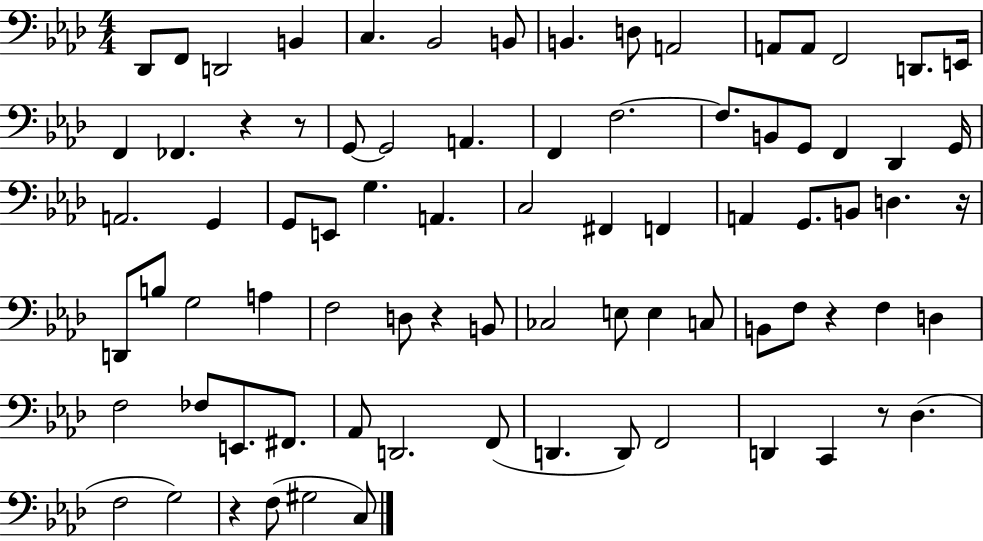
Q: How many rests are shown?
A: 7